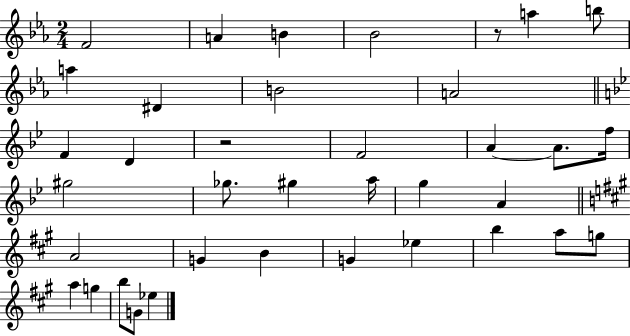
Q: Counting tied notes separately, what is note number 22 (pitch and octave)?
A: A4